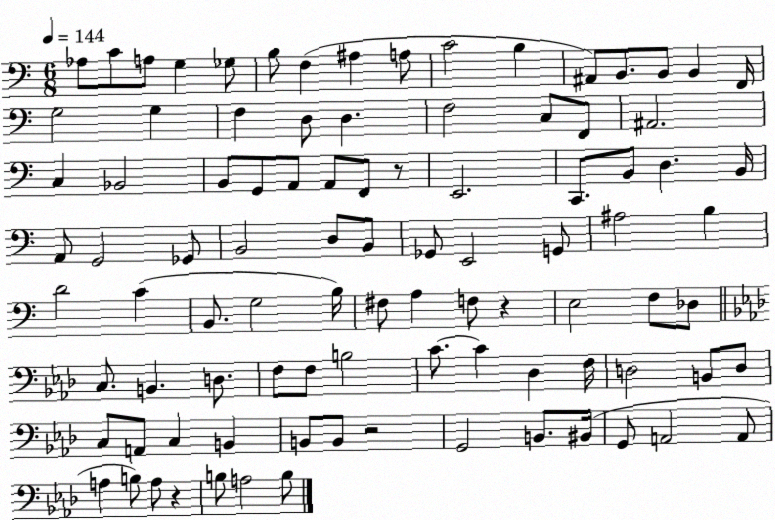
X:1
T:
M:6/8
L:1/8
Q:1/4=144
K:C clef=bass
_A, C =A, G,2 _G, | B, (F,2 ^A,2 =A, | C4 B,2 | ^A,,) B,,3/2 B,, B,,2 F,,/2 |
G,4 G,2 | F,2 D, D,3 | F,4 C, F,, | ^A,,6 |
C,2 _B,,4 | B,, G,, A,, A,, F,, z | E,,6 | C,,3/2 B,, D,3 B,,/2 |
A,, G,,4 _G,, | B,,4 D, B,, | _G,, E,,4 =G,, | ^A,4 B,2 |
D4 (C2 | B,,3/2 G,4 B,/2) | ^F, A,2 =F, z2 | E,4 F, _D, ||
K:Fm clef=bass
C,3/2 =B,,3 =D,3/2 | F, F, =B,4 | C3/2- C2 D,2 F,/2 | =D,4 =B,, =D, |
C, =A,, C,2 =B,,2 | =B,, =B,, z4 | G,,4 =B,,3/2 (^B,,/2 | G,, =A,,4 =A,, |
=A,2 =B,) =A, z2 | =B, =A,4 =B, |]